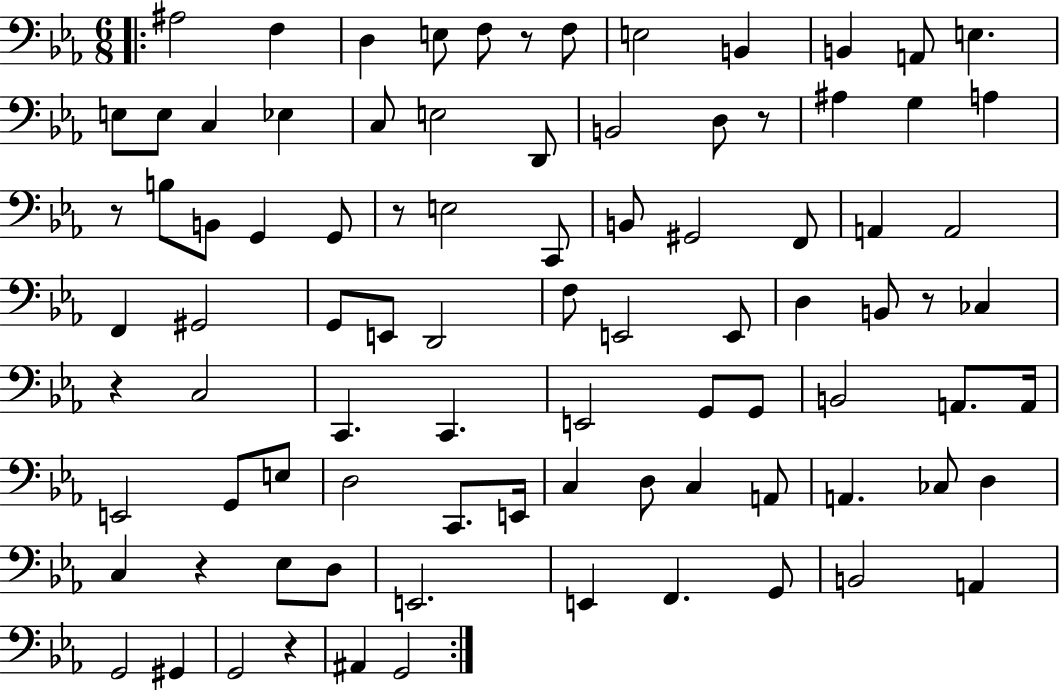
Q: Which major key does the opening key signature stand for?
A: Eb major